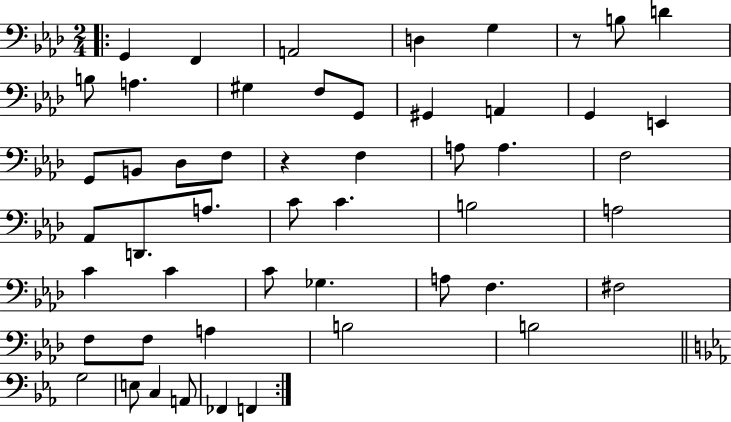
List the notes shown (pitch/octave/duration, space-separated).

G2/q F2/q A2/h D3/q G3/q R/e B3/e D4/q B3/e A3/q. G#3/q F3/e G2/e G#2/q A2/q G2/q E2/q G2/e B2/e Db3/e F3/e R/q F3/q A3/e A3/q. F3/h Ab2/e D2/e. A3/e. C4/e C4/q. B3/h A3/h C4/q C4/q C4/e Gb3/q. A3/e F3/q. F#3/h F3/e F3/e A3/q B3/h B3/h G3/h E3/e C3/q A2/e Fb2/q F2/q